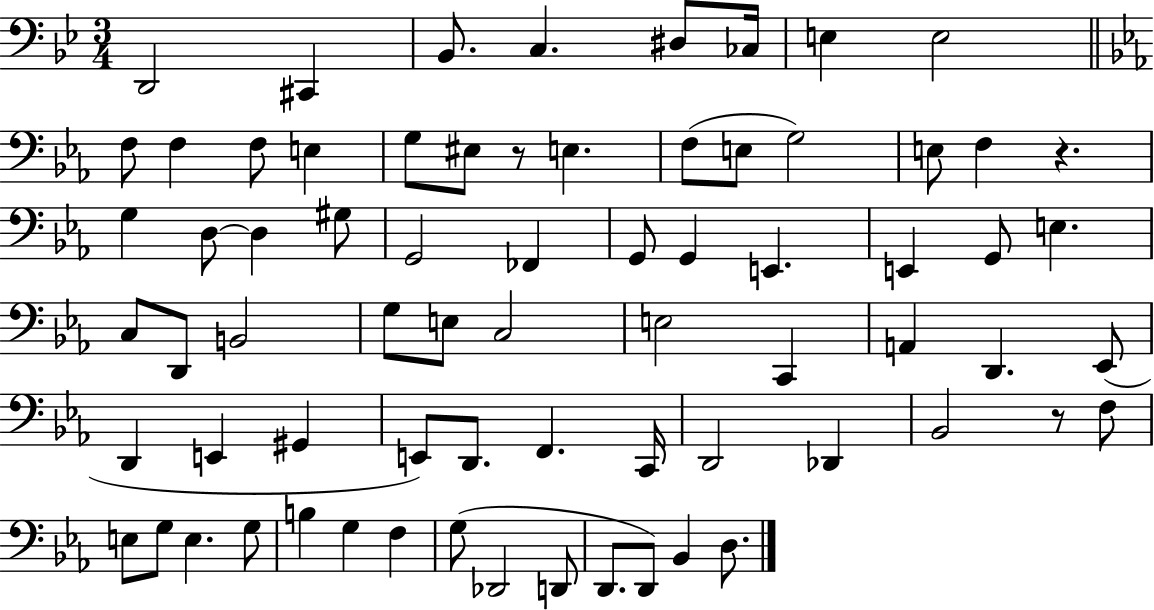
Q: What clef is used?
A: bass